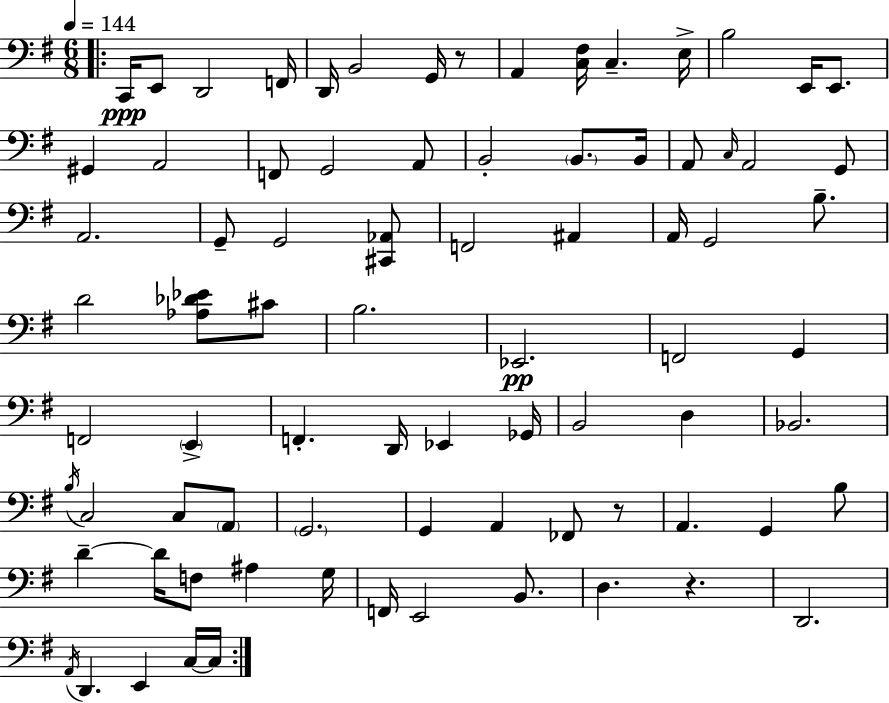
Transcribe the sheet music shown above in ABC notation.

X:1
T:
M:6/8
L:1/8
Q:1/4=144
K:Em clef=bass
|: !ppp!C,,/2 E,, D,,4 =F,,/2 | D,,/2 B,,4 G,,/2 z | A,,2 [C,F,]/2 !tenuto!C,3 !accent!E,/2 | B,4 E,,/2 E,,3/2 |
^G,,2 A,,4 | =F,, G,,4 A,, | .B,,4 B,,3/2 B,,/2 | A,, {C,/2} A,,4 G,, |
A,,6 | !tenuto!G,, G,,4 [^C,,_A,,] | =F,,4 ^A,,2 | A,,/2 G,,4 !tenuto!B,3/2 |
D4 [_A,_D_E] ^C | B,6 | !pp!_E,,6 | =F,,4 G,,2 |
=F,,4 !accent!E,,2 | .=F,,3 D,,/2 _E,,2 _G,,/2 | B,,4 D,2 | _B,,6 |
{/B,/2} C,4 C, A,, | G,,6 | G,,2 A,,2 _F,, z | A,,3 G,,2 B, |
!tenuto!D2- D/2 =F, ^A,2 G,/2 | =F,,/2 E,,4 B,,3/2 | D,3 z3 | D,,6 |
{/A,,/2} D,,3 E,,2 C,/2- C,/2 :|